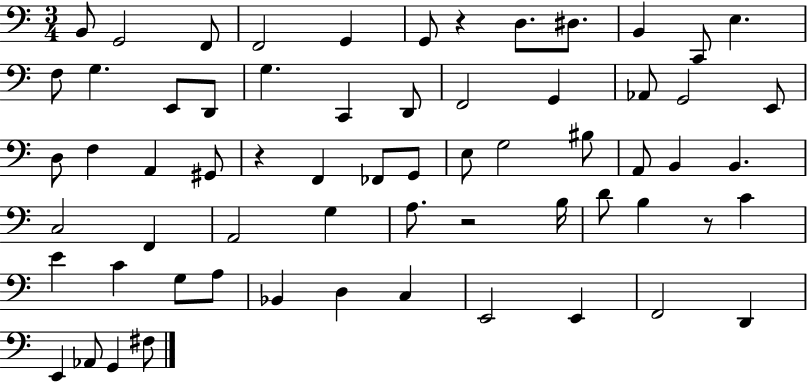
{
  \clef bass
  \numericTimeSignature
  \time 3/4
  \key c \major
  b,8 g,2 f,8 | f,2 g,4 | g,8 r4 d8. dis8. | b,4 c,8 e4. | \break f8 g4. e,8 d,8 | g4. c,4 d,8 | f,2 g,4 | aes,8 g,2 e,8 | \break d8 f4 a,4 gis,8 | r4 f,4 fes,8 g,8 | e8 g2 bis8 | a,8 b,4 b,4. | \break c2 f,4 | a,2 g4 | a8. r2 b16 | d'8 b4 r8 c'4 | \break e'4 c'4 g8 a8 | bes,4 d4 c4 | e,2 e,4 | f,2 d,4 | \break e,4 aes,8 g,4 fis8 | \bar "|."
}